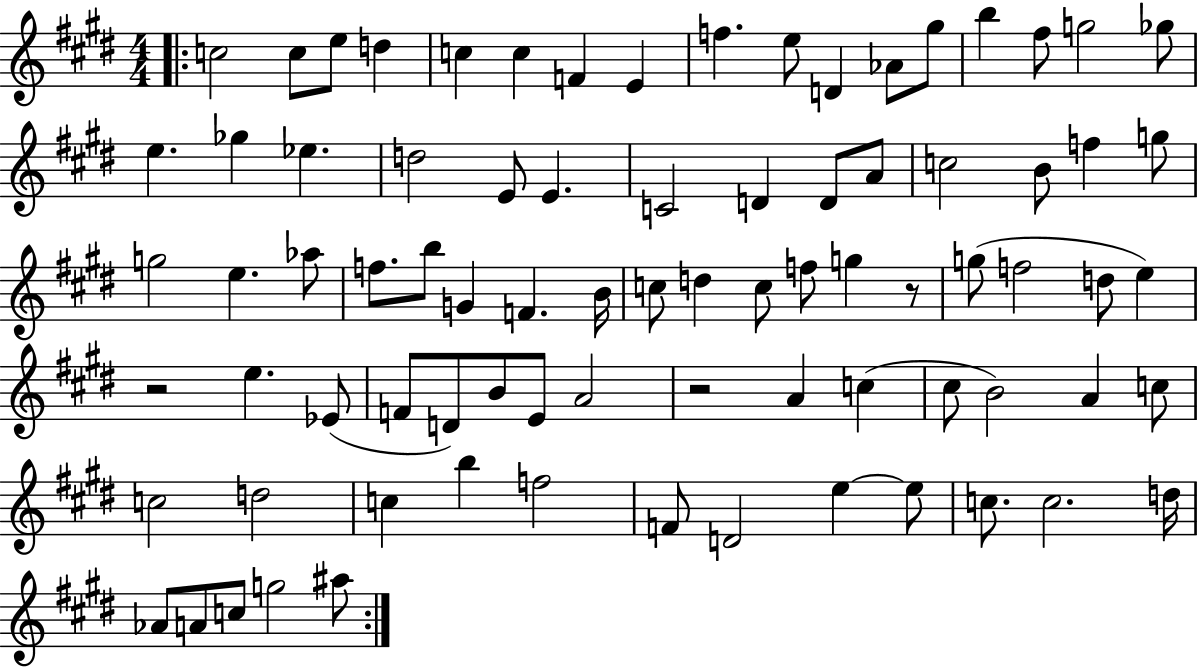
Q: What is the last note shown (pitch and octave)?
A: A#5